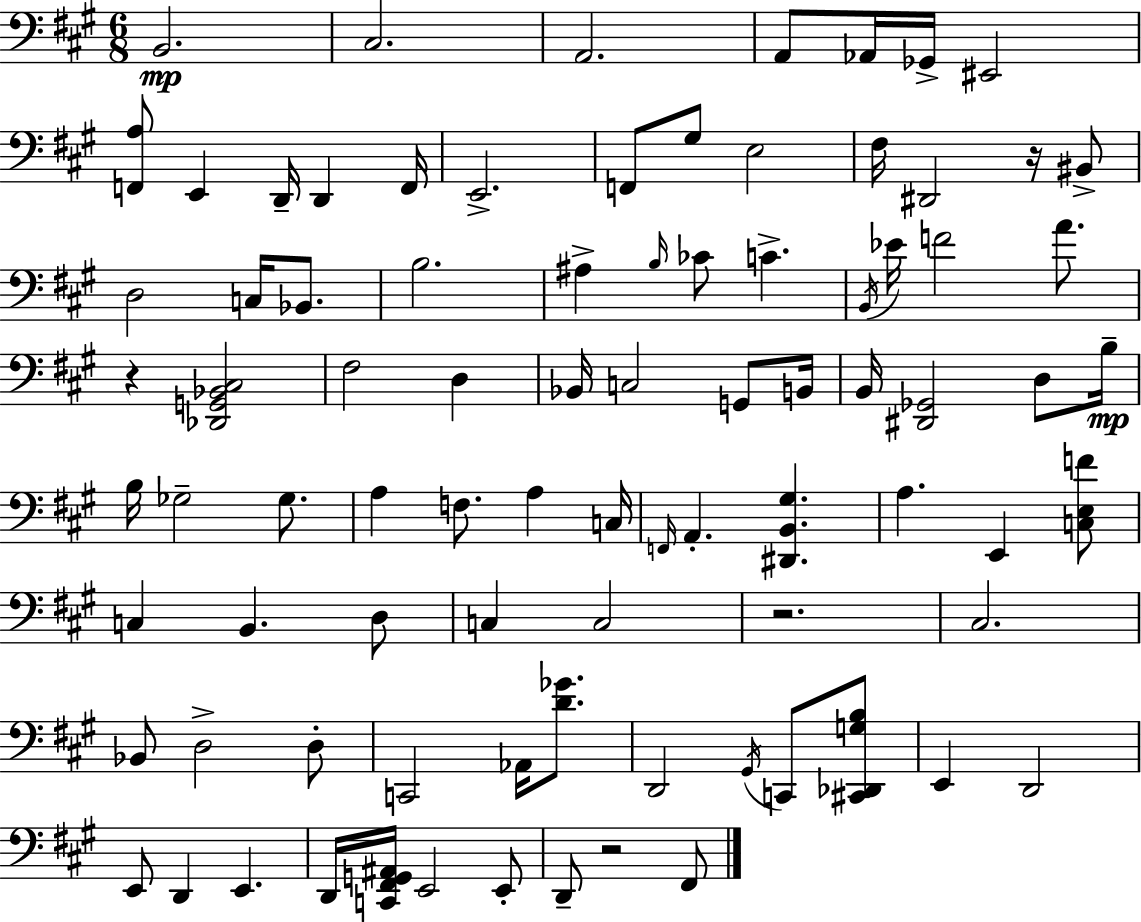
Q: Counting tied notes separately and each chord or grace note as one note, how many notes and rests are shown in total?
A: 86